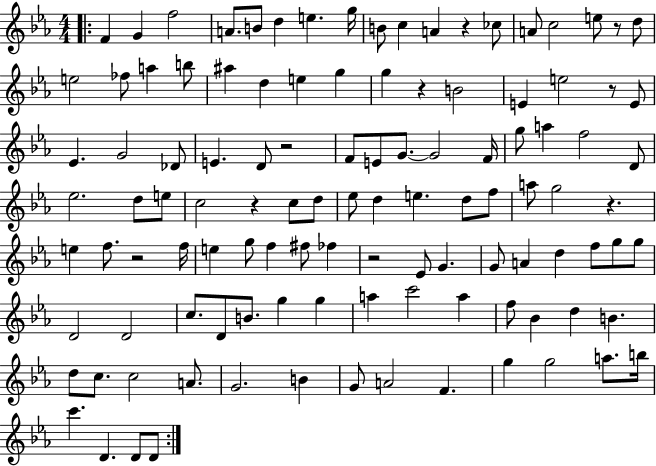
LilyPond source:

{
  \clef treble
  \numericTimeSignature
  \time 4/4
  \key ees \major
  \repeat volta 2 { \bar ".|:" f'4 g'4 f''2 | a'8. b'8 d''4 e''4. g''16 | b'8 c''4 a'4 r4 ces''8 | a'8 c''2 e''8 r8 d''8 | \break e''2 fes''8 a''4 b''8 | ais''4 d''4 e''4 g''4 | g''4 r4 b'2 | e'4 e''2 r8 e'8 | \break ees'4. g'2 des'8 | e'4. d'8 r2 | f'8 e'8 g'8.~ g'2 f'16 | g''8 a''4 f''2 d'8 | \break ees''2. d''8 e''8 | c''2 r4 c''8 d''8 | ees''8 d''4 e''4. d''8 f''8 | a''8 g''2 r4. | \break e''4 f''8. r2 f''16 | e''4 g''8 f''4 fis''8 fes''4 | r2 ees'8 g'4. | g'8 a'4 d''4 f''8 g''8 g''8 | \break d'2 d'2 | c''8. d'8 b'8. g''4 g''4 | a''4 c'''2 a''4 | f''8 bes'4 d''4 b'4. | \break d''8 c''8. c''2 a'8. | g'2. b'4 | g'8 a'2 f'4. | g''4 g''2 a''8. b''16 | \break c'''4. d'4. d'8 d'8 | }
}